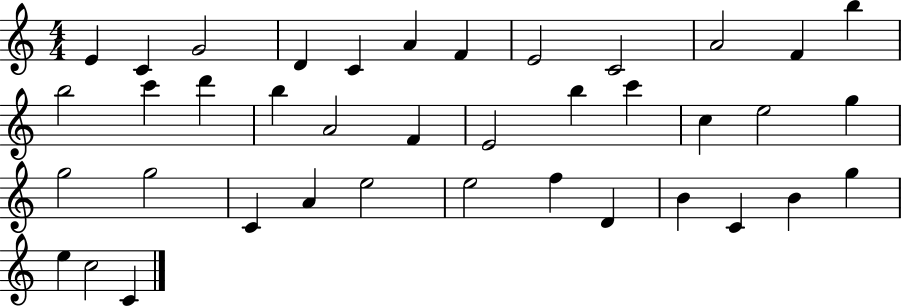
E4/q C4/q G4/h D4/q C4/q A4/q F4/q E4/h C4/h A4/h F4/q B5/q B5/h C6/q D6/q B5/q A4/h F4/q E4/h B5/q C6/q C5/q E5/h G5/q G5/h G5/h C4/q A4/q E5/h E5/h F5/q D4/q B4/q C4/q B4/q G5/q E5/q C5/h C4/q